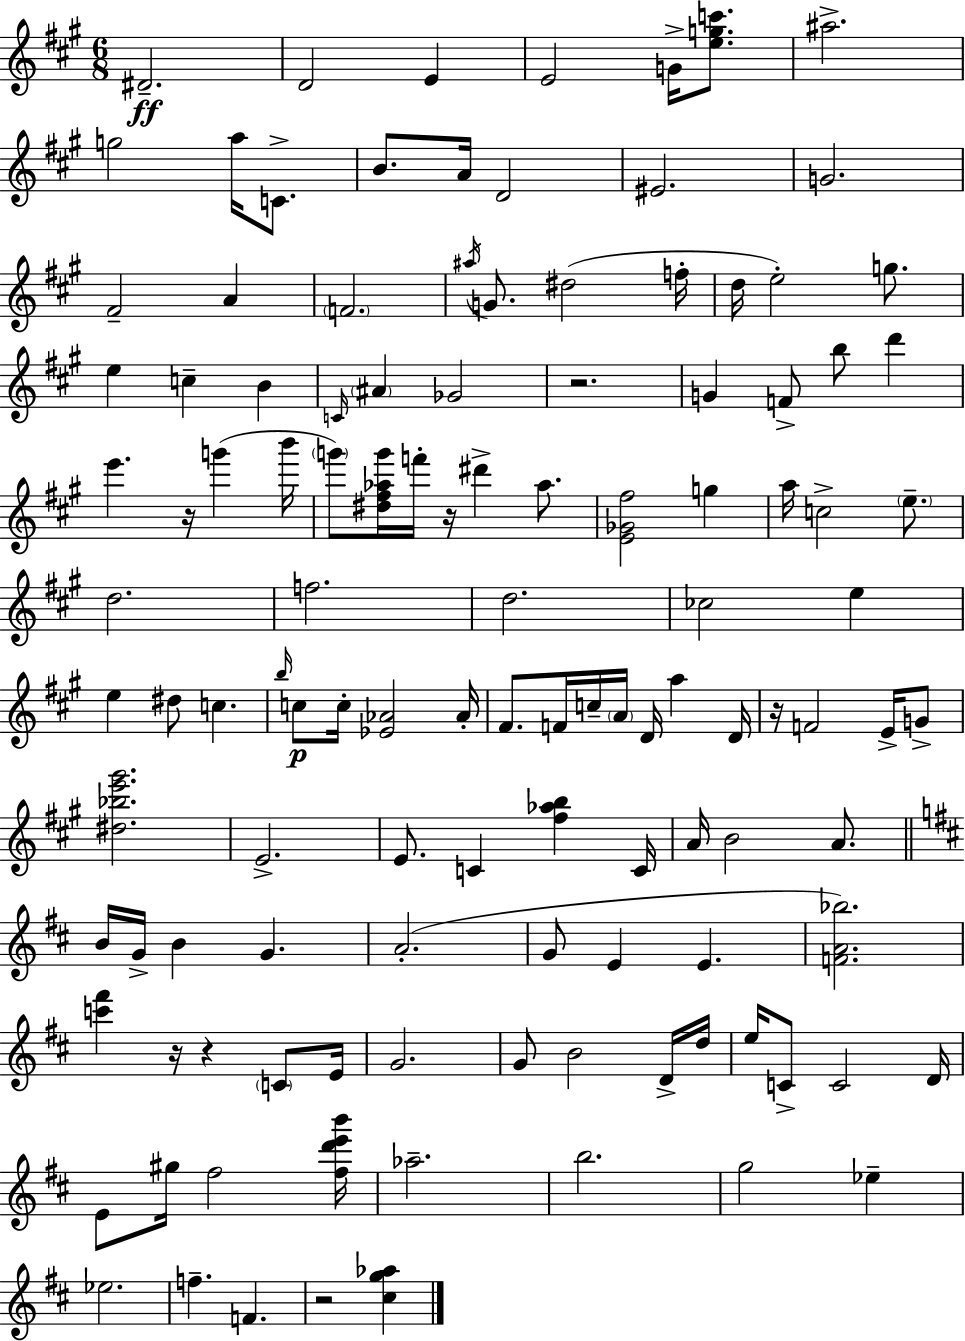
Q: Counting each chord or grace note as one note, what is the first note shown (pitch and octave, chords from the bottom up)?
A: D#4